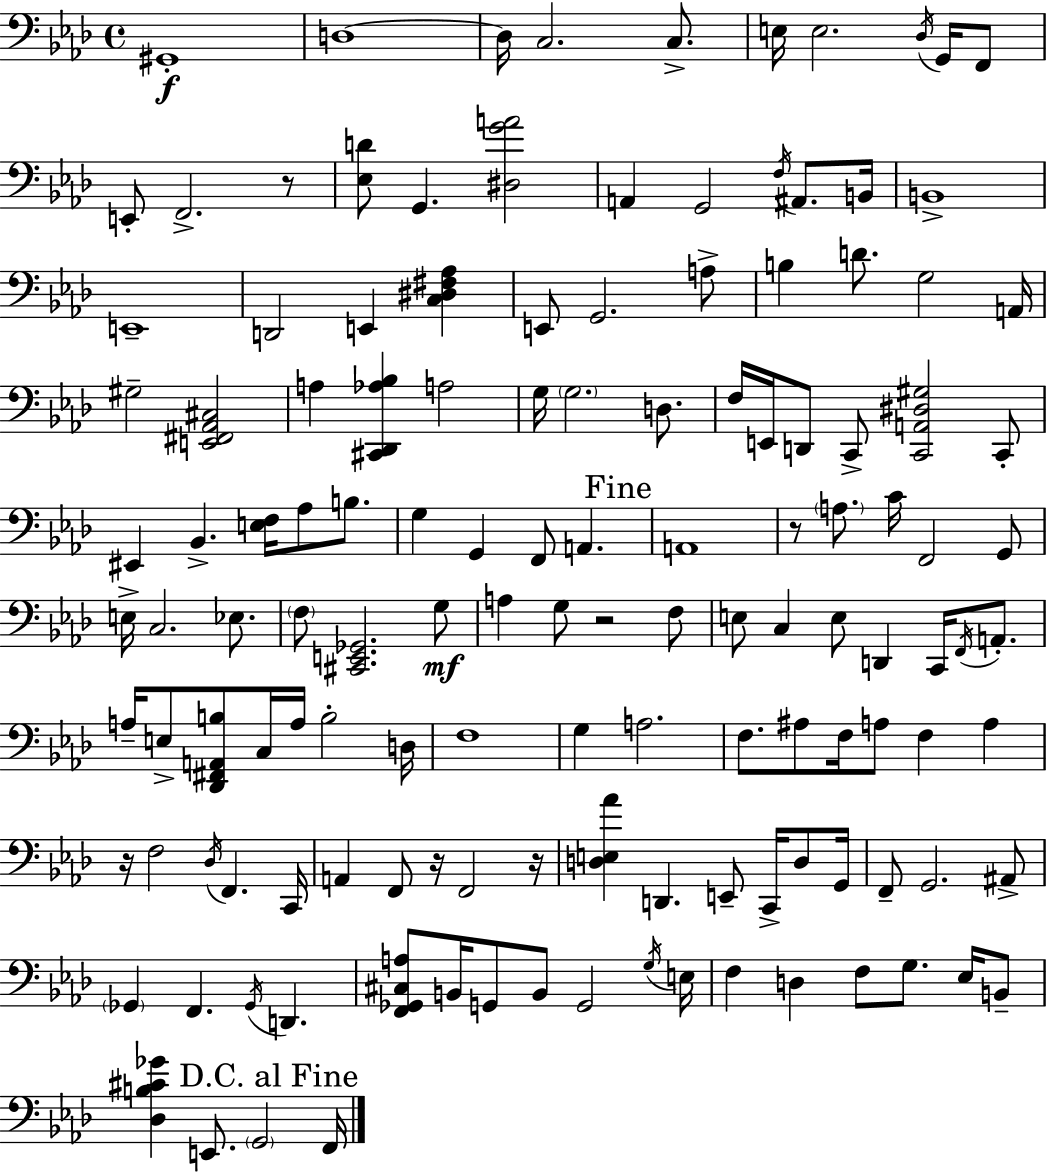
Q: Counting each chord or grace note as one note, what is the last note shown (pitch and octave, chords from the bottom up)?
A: F2